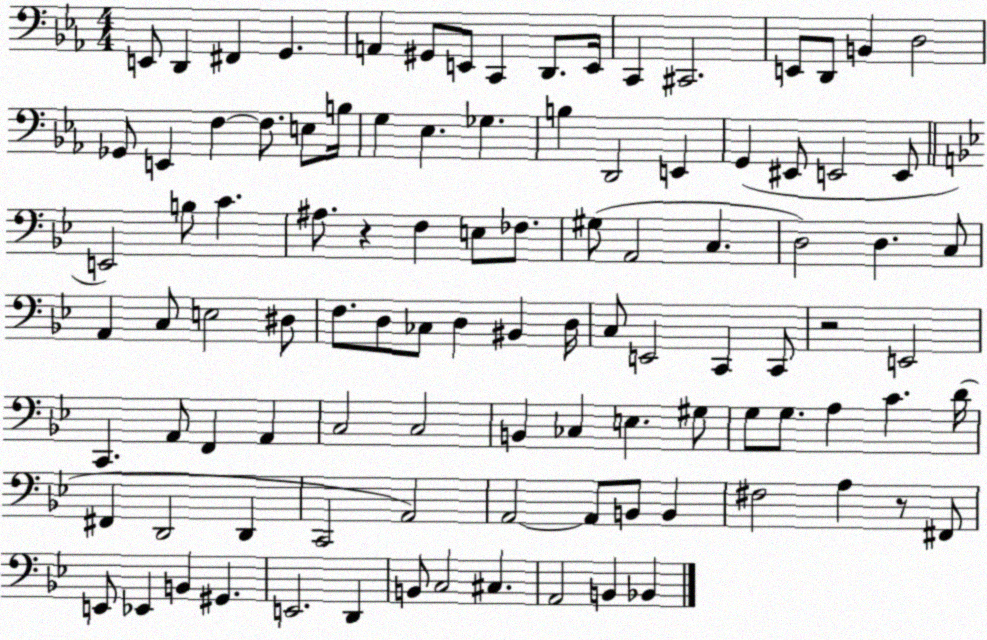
X:1
T:
M:4/4
L:1/8
K:Eb clef=bass
=E,, D,,2 ^F,,2 G,,3 | =A,,2 ^G,, =E,, C,,2 D,,3/2 =E,,/2 | C,,2 ^C,,6 | =E,, D,, =B,,2 D,4 |
_G,, =E,,2 F,2- F,3/2 =E, =B,/2 | G,2 E,3 _G,3 | =B,2 D,,4 =E,,2 | (G,,2 ^E,, =E,,4 =E,, ||
K:Bb clef=bass
=E,,4) =B, C3 | ^A,3/2 z2 F,2 =E, _F,3/2 | (^G, A,,4 C,3 | D,4) D,3 C, |
A,,2 C, =E,4 ^D, | F,3/2 D, _C, D,2 ^B,,2 D,/2 | C, =E,,4 C,,2 C,, | z4 =E,,4 |
C,,3 A,, F,,2 A,,2 | C,4 C,4 | =B,,2 _C,2 =E,3 ^G, | G, G,3/2 A,2 C3 (D/2 |
^F,,2 D,,4 D,,2 | C,,4 A,,4) | A,,4- A,, =B,, =B,,2 | ^F,4 A,2 z ^F,, |
=E,, _E,,2 =B,,2 ^G,,3 | =E,,6 D,,2 | =B,, C,4 ^C,3 | A,,4 =B,,2 _B,,2 |]